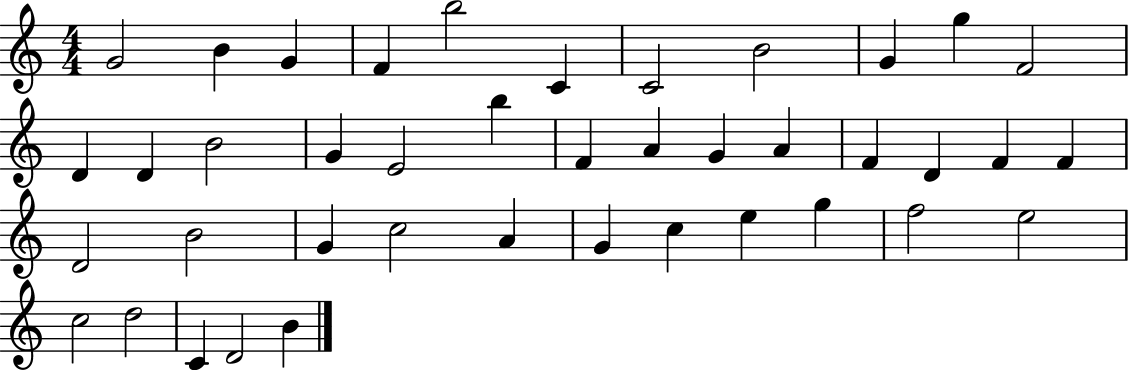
G4/h B4/q G4/q F4/q B5/h C4/q C4/h B4/h G4/q G5/q F4/h D4/q D4/q B4/h G4/q E4/h B5/q F4/q A4/q G4/q A4/q F4/q D4/q F4/q F4/q D4/h B4/h G4/q C5/h A4/q G4/q C5/q E5/q G5/q F5/h E5/h C5/h D5/h C4/q D4/h B4/q